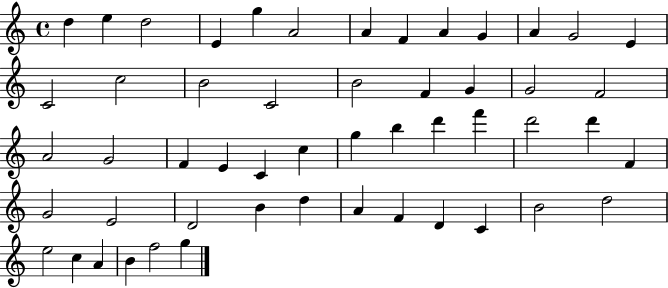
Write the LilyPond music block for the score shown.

{
  \clef treble
  \time 4/4
  \defaultTimeSignature
  \key c \major
  d''4 e''4 d''2 | e'4 g''4 a'2 | a'4 f'4 a'4 g'4 | a'4 g'2 e'4 | \break c'2 c''2 | b'2 c'2 | b'2 f'4 g'4 | g'2 f'2 | \break a'2 g'2 | f'4 e'4 c'4 c''4 | g''4 b''4 d'''4 f'''4 | d'''2 d'''4 f'4 | \break g'2 e'2 | d'2 b'4 d''4 | a'4 f'4 d'4 c'4 | b'2 d''2 | \break e''2 c''4 a'4 | b'4 f''2 g''4 | \bar "|."
}